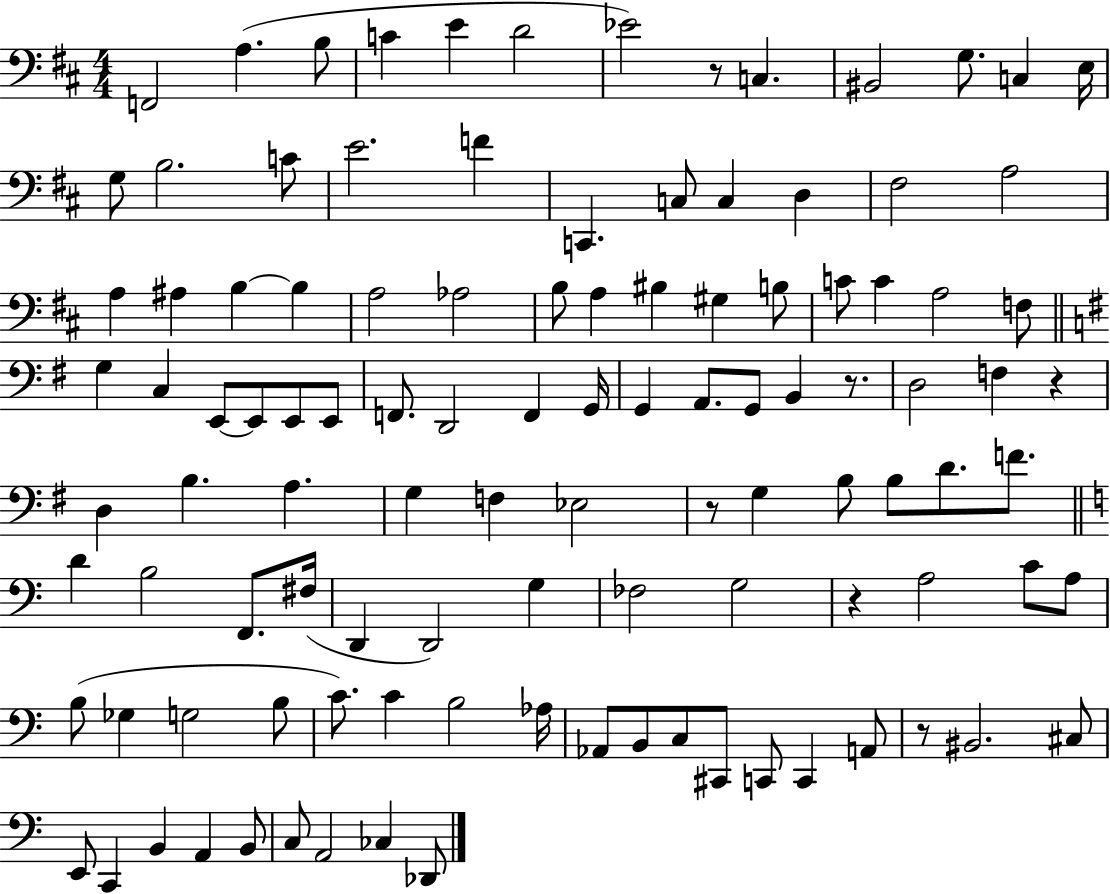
{
  \clef bass
  \numericTimeSignature
  \time 4/4
  \key d \major
  f,2 a4.( b8 | c'4 e'4 d'2 | ees'2) r8 c4. | bis,2 g8. c4 e16 | \break g8 b2. c'8 | e'2. f'4 | c,4. c8 c4 d4 | fis2 a2 | \break a4 ais4 b4~ b4 | a2 aes2 | b8 a4 bis4 gis4 b8 | c'8 c'4 a2 f8 | \break \bar "||" \break \key g \major g4 c4 e,8~ e,8 e,8 e,8 | f,8. d,2 f,4 g,16 | g,4 a,8. g,8 b,4 r8. | d2 f4 r4 | \break d4 b4. a4. | g4 f4 ees2 | r8 g4 b8 b8 d'8. f'8. | \bar "||" \break \key c \major d'4 b2 f,8. fis16( | d,4 d,2) g4 | fes2 g2 | r4 a2 c'8 a8 | \break b8( ges4 g2 b8 | c'8.) c'4 b2 aes16 | aes,8 b,8 c8 cis,8 c,8 c,4 a,8 | r8 bis,2. cis8 | \break e,8 c,4 b,4 a,4 b,8 | c8 a,2 ces4 des,8 | \bar "|."
}